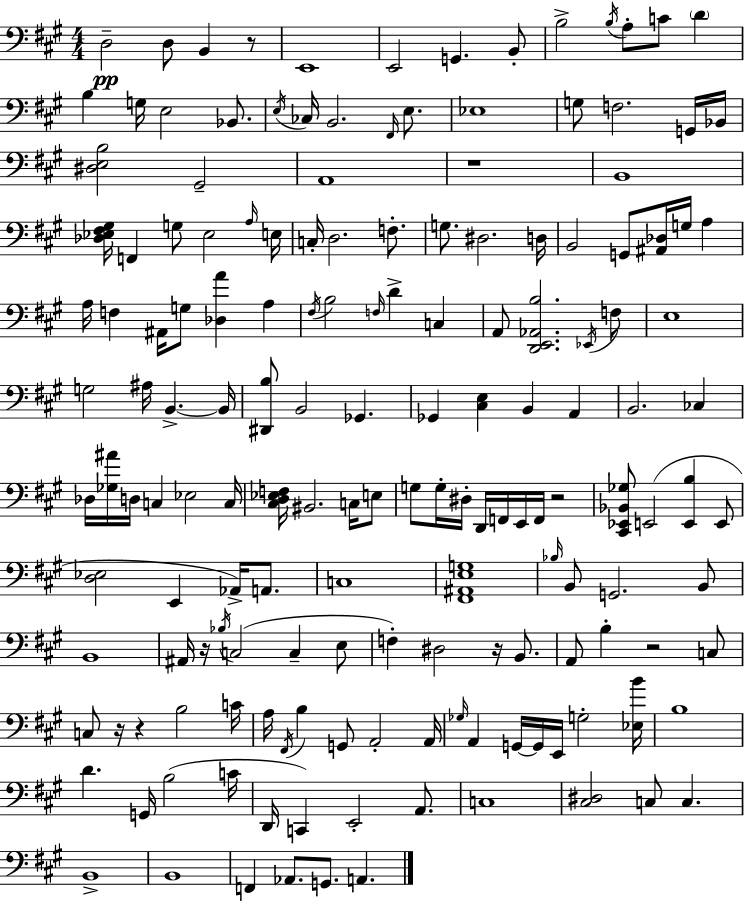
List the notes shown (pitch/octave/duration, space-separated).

D3/h D3/e B2/q R/e E2/w E2/h G2/q. B2/e B3/h {B3/s} A3/e C4/e D4/q B3/q G3/s E3/h Bb2/e. {E3/s} Cb3/s B2/h. {F#2/s} E3/e. Eb3/w G3/e F3/h. G2/s Bb2/s [D#3,E3,B3]/h G#2/h A2/w R/w B2/w [Db3,Eb3,F#3,G#3]/s F2/q G3/e Eb3/h {A3/s} E3/s C3/s D3/h. F3/e. G3/e. D#3/h. D3/s B2/h G2/e [A#2,Db3]/s G3/s A3/q A3/s F3/q A#2/s G3/e [Db3,A4]/q A3/q {F#3/s} B3/h {F3/s} D4/q C3/q A2/e [D2,E2,Ab2,B3]/h. {Eb2/s} F3/e E3/w G3/h A#3/s B2/q. B2/s [D#2,B3]/e B2/h Gb2/q. Gb2/q [C#3,E3]/q B2/q A2/q B2/h. Cb3/q Db3/s [Gb3,A#4]/s D3/s C3/q Eb3/h C3/s [C#3,D3,Eb3,F3]/s B#2/h. C3/s E3/e G3/e G3/s D#3/s D2/s F2/s E2/s F2/s R/h [C#2,Eb2,Bb2,Gb3]/e E2/h [E2,B3]/q E2/e [D3,Eb3]/h E2/q Ab2/s A2/e. C3/w [F#2,A#2,E3,G3]/w {Bb3/s} B2/e G2/h. B2/e B2/w A#2/s R/s {Bb3/s} C3/h C3/q E3/e F3/q D#3/h R/s B2/e. A2/e B3/q R/h C3/e C3/e R/s R/q B3/h C4/s A3/s {F#2/s} B3/q G2/e A2/h A2/s {Gb3/s} A2/q G2/s G2/s E2/s G3/h [Eb3,B4]/s B3/w D4/q. G2/s B3/h C4/s D2/s C2/q E2/h A2/e. C3/w [C#3,D#3]/h C3/e C3/q. B2/w B2/w F2/q Ab2/e. G2/e. A2/q.